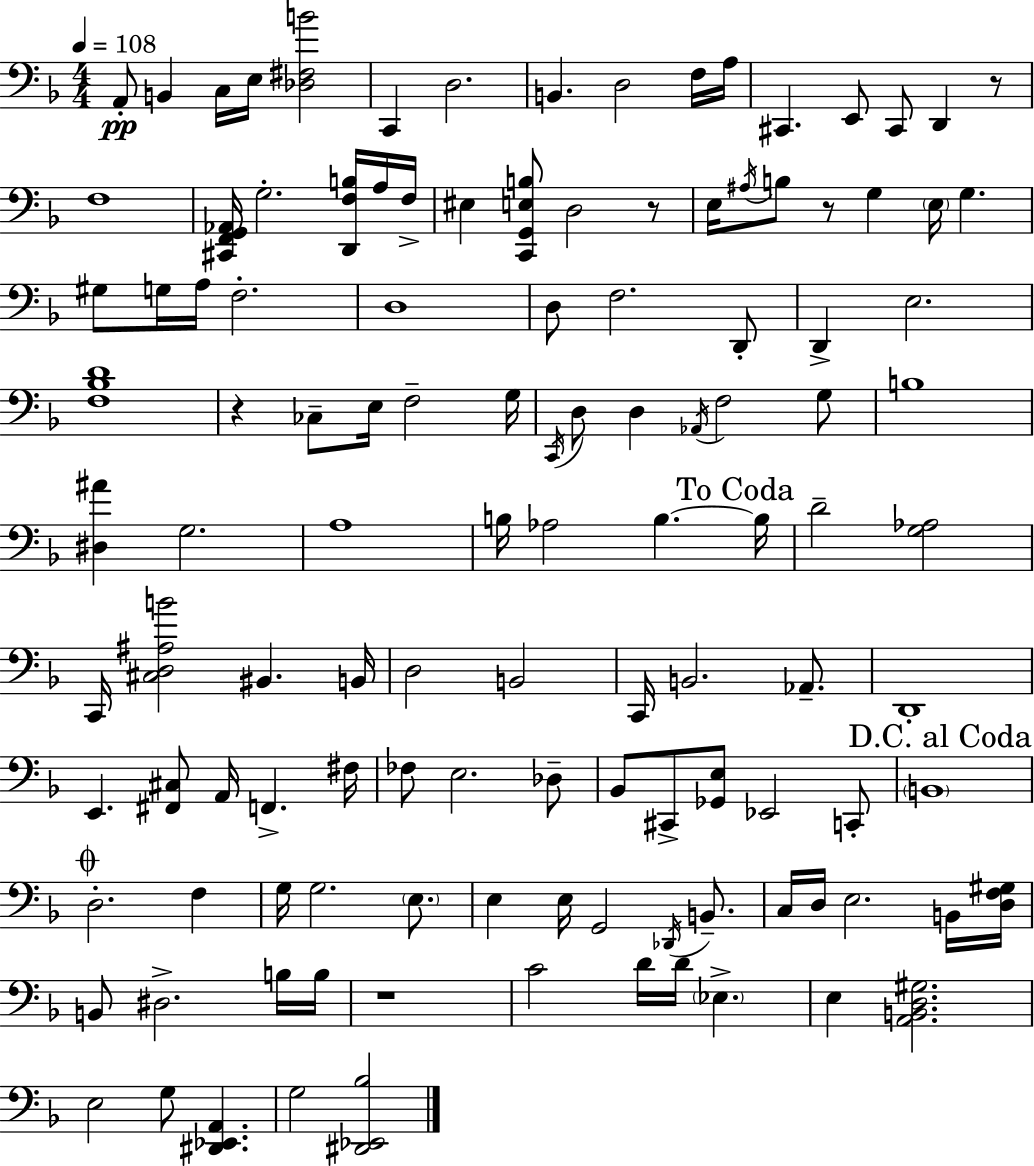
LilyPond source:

{
  \clef bass
  \numericTimeSignature
  \time 4/4
  \key f \major
  \tempo 4 = 108
  a,8-.\pp b,4 c16 e16 <des fis b'>2 | c,4 d2. | b,4. d2 f16 a16 | cis,4. e,8 cis,8 d,4 r8 | \break f1 | <cis, f, g, aes,>16 g2.-. <d, f b>16 a16 f16-> | eis4 <c, g, e b>8 d2 r8 | e16 \acciaccatura { ais16 } b8 r8 g4 \parenthesize e16 g4. | \break gis8 g16 a16 f2.-. | d1 | d8 f2. d,8-. | d,4-> e2. | \break <f bes d'>1 | r4 ces8-- e16 f2-- g16 | \acciaccatura { c,16 } d8 d4 \acciaccatura { aes,16 } f2 g8 | b1 | \break <dis ais'>4 g2. | a1 | b16 aes2 b4.~ b16 | \once \override Score.RehearsalMark.break-visibility = #begin-of-line-invisible \once \override Score.RehearsalMark.self-alignment-X = #RIGHT \mark "To Coda" d'2-- <g aes>2 | \break c,16 <cis d ais b'>2 bis,4. b,16 | d2 b,2 | c,16 b,2. aes,8.-- | d,1-. | \break e,4. <fis, cis>8 a,16 f,4.-> fis16 | fes8 e2. des8-- | bes,8 cis,8-> <ges, e>8 ees,2 c,8-. | \parenthesize b,1 | \break \once \override Score.RehearsalMark.break-visibility = #begin-of-line-invisible \once \override Score.RehearsalMark.self-alignment-X = #RIGHT \mark "D.C. al Coda" <>^\markup { \musicglyph "scripts.coda" } d2.-. f4 | g16 g2. \parenthesize e8. | e4 e16 g,2 \acciaccatura { des,16 } b,8.-- | c16 d16 e2. b,16 <d f gis>16 | \break b,8 dis2.-> b16 b16 | r1 | c'2 d'16 d'16 \parenthesize ees4.-> | e4 <a, b, d gis>2. | \break e2 g8 <dis, ees, a,>4. | g2 <dis, ees, bes>2 | \bar "|."
}